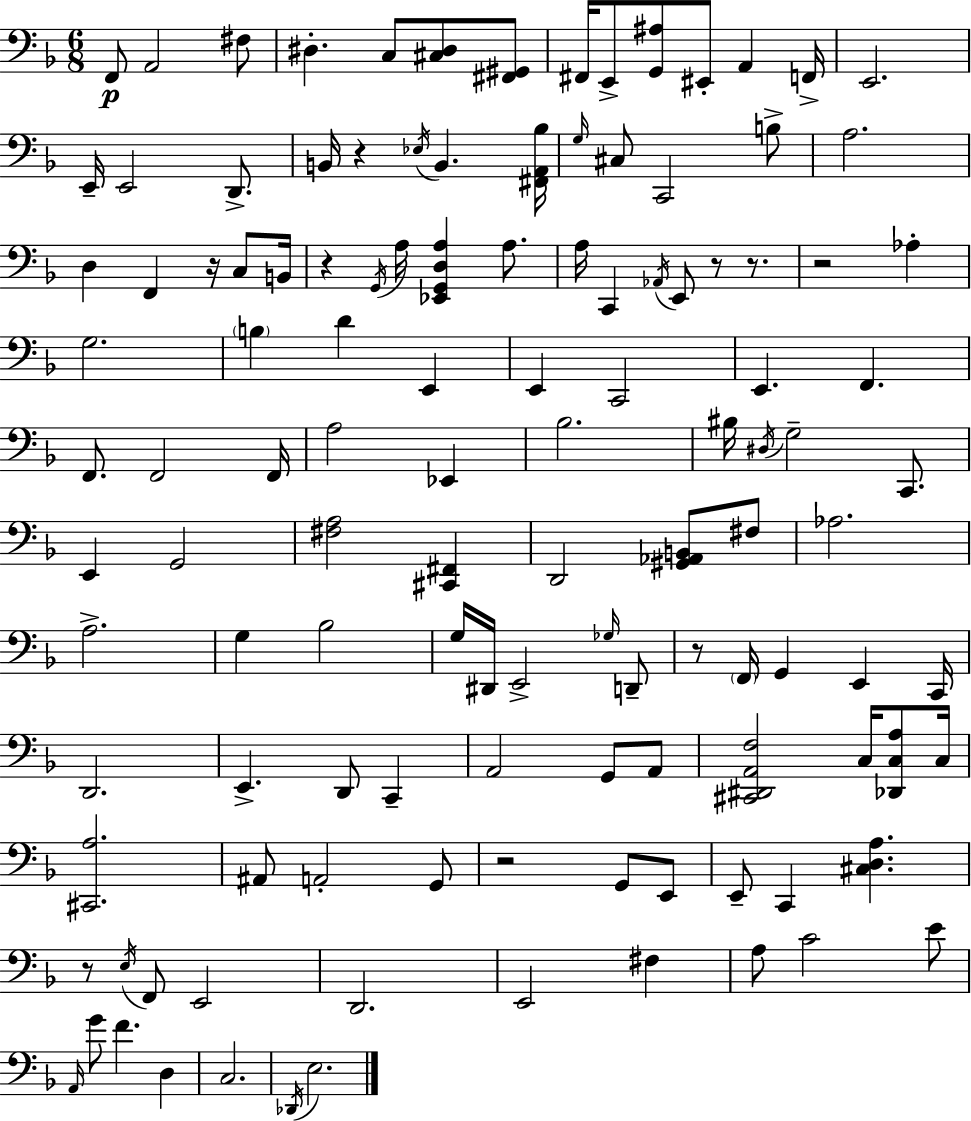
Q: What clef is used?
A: bass